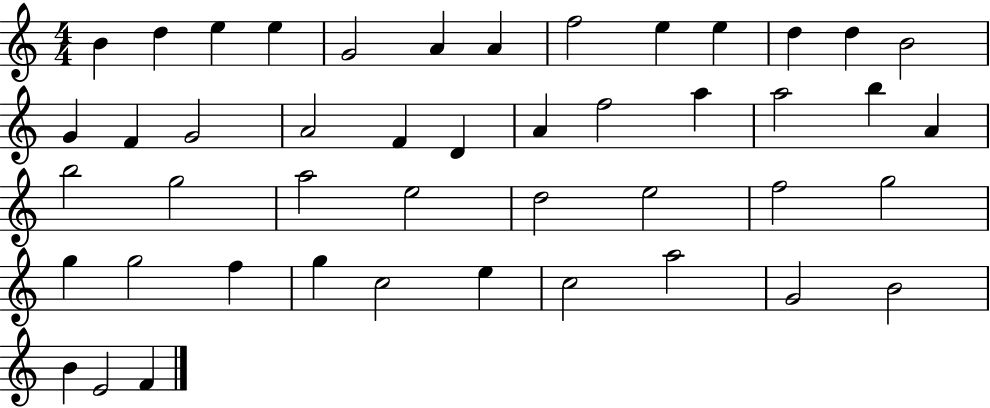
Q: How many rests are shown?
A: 0